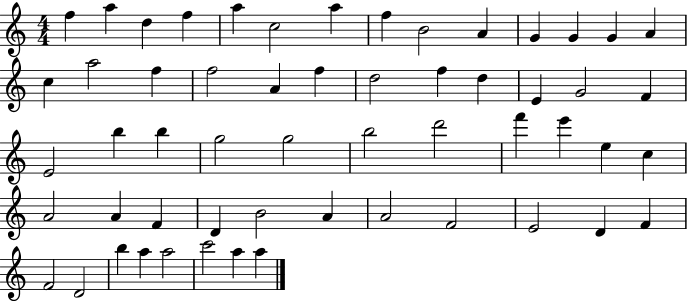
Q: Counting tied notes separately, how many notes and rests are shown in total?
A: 56